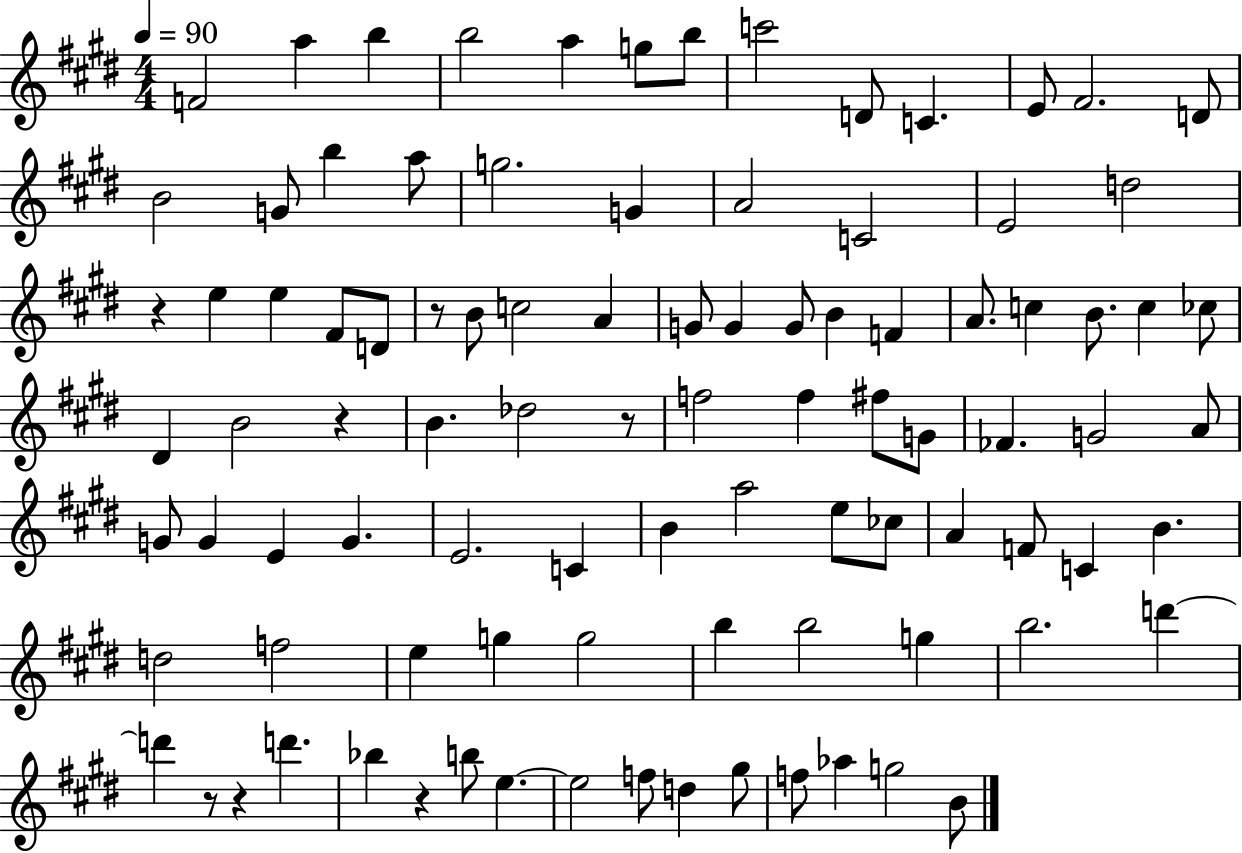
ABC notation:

X:1
T:
M:4/4
L:1/8
Q:1/4=90
K:E
=F4 a2 b2 | b4 a2 =g b | =c'4 =D =C3 | E F6 =D |
B4 =G b2 a | =g6 =G2 | A4 =C4 | E4 =d4 |
z2 e2 e2 F =D | z B =c4 A2 | =G =G2 =G B2 =F2 | A3/2 =c2 B3/2 =c2 _c |
D2 B4 z2 | B3 _d4 z | =f4 =f2 ^f =G | _F3 =G4 A |
=G =G2 E2 =G3 | E6 =C2 | B2 a4 e _c | A2 =F =C2 B3 |
=d4 =f4 | e2 =g2 =g4 | b2 b4 =g2 | b6 =d'2- |
=d'2 z z2 =d'3 | _b2 z2 =b e3- | e4 =f =d2 g | =f _a2 =g4 B |]